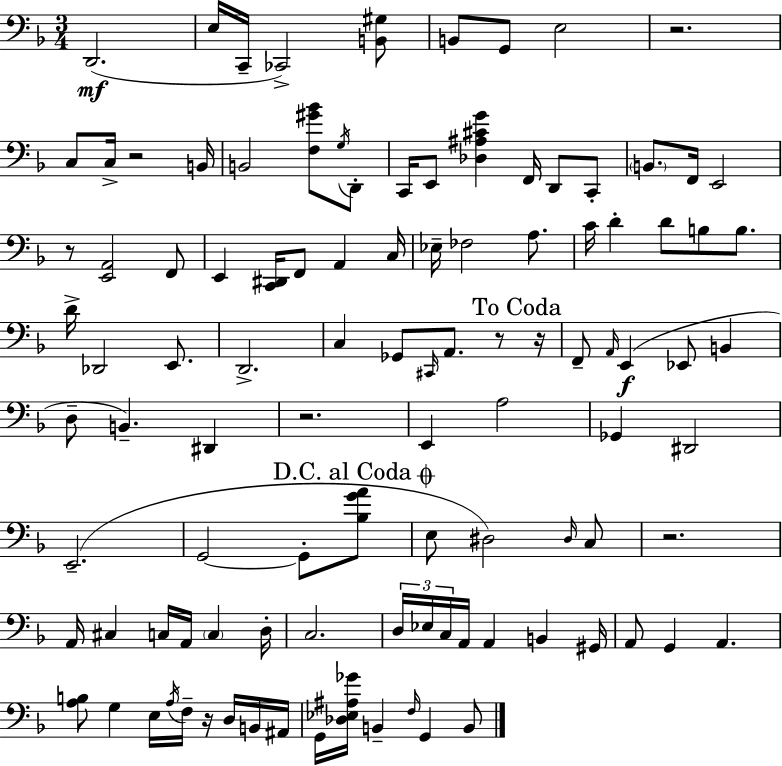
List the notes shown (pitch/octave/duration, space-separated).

D2/h. E3/s C2/s Cb2/h [B2,G#3]/e B2/e G2/e E3/h R/h. C3/e C3/s R/h B2/s B2/h [F3,G#4,Bb4]/e {G3/s} D2/e C2/s E2/e [Db3,A#3,C#4,G4]/q F2/s D2/e C2/e B2/e. F2/s E2/h R/e [E2,A2]/h F2/e E2/q [C2,D#2]/s F2/e A2/q C3/s Eb3/s Fb3/h A3/e. C4/s D4/q D4/e B3/e B3/e. D4/s Db2/h E2/e. D2/h. C3/q Gb2/e {C#2/s} A2/e. R/e R/s F2/e {A2/s} E2/q Eb2/e B2/q D3/e B2/q. D#2/q R/h. E2/q A3/h Gb2/q D#2/h E2/h. G2/h G2/e [Bb3,G4,A4]/e E3/e D#3/h {D#3/s} C3/e R/h. A2/s C#3/q C3/s A2/s C3/q D3/s C3/h. 3(D3/s Eb3/s C3/s) A2/s A2/q B2/q G#2/s A2/e G2/q A2/q. [A3,B3]/e G3/q E3/s {A3/s} F3/s R/s D3/s B2/s A#2/s G2/s [Db3,Eb3,A#3,Gb4]/s B2/q {F3/s} G2/q B2/e